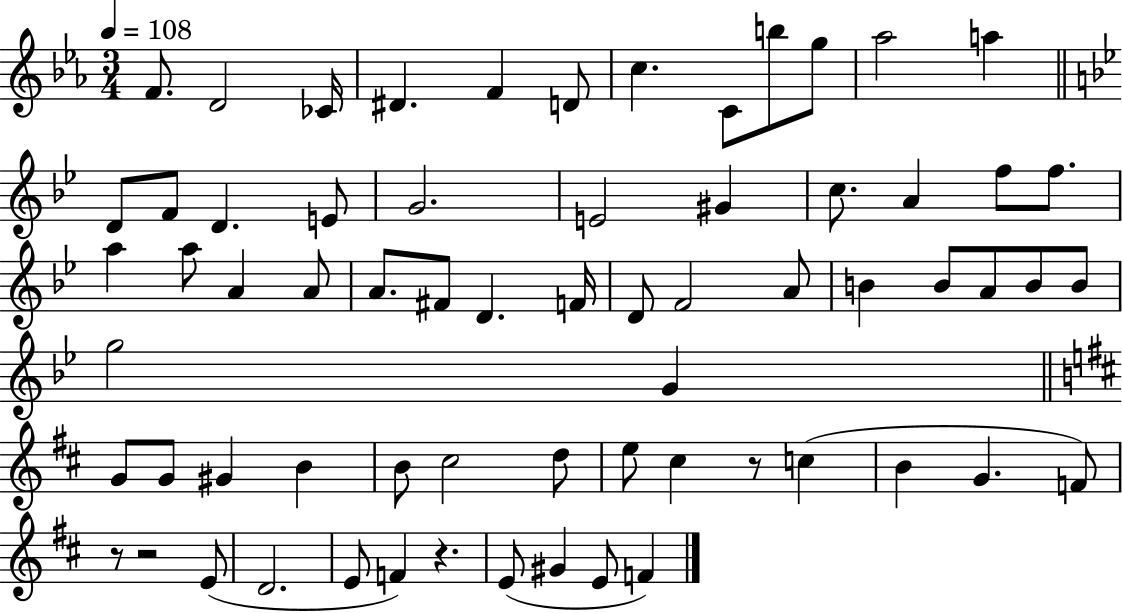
F4/e. D4/h Cb4/s D#4/q. F4/q D4/e C5/q. C4/e B5/e G5/e Ab5/h A5/q D4/e F4/e D4/q. E4/e G4/h. E4/h G#4/q C5/e. A4/q F5/e F5/e. A5/q A5/e A4/q A4/e A4/e. F#4/e D4/q. F4/s D4/e F4/h A4/e B4/q B4/e A4/e B4/e B4/e G5/h G4/q G4/e G4/e G#4/q B4/q B4/e C#5/h D5/e E5/e C#5/q R/e C5/q B4/q G4/q. F4/e R/e R/h E4/e D4/h. E4/e F4/q R/q. E4/e G#4/q E4/e F4/q